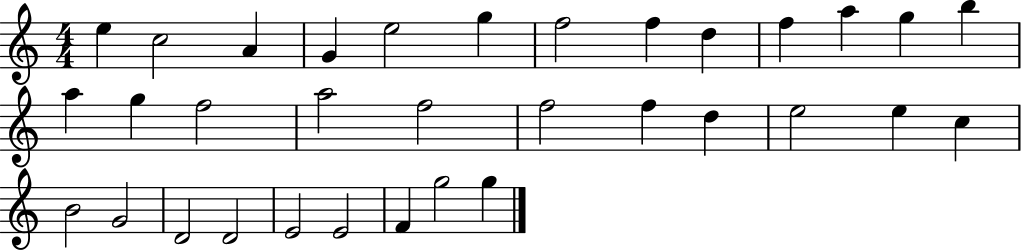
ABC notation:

X:1
T:
M:4/4
L:1/8
K:C
e2 c4 A2 | G2 e4 g2 | f4 f2 d2 | f2 a2 g2 b2 |
a2 g2 f4 | a4 f4 | f4 f2 d2 | e4 e2 c2 |
B4 G4 | D4 D4 | E4 E4 | F2 g4 g2 |]